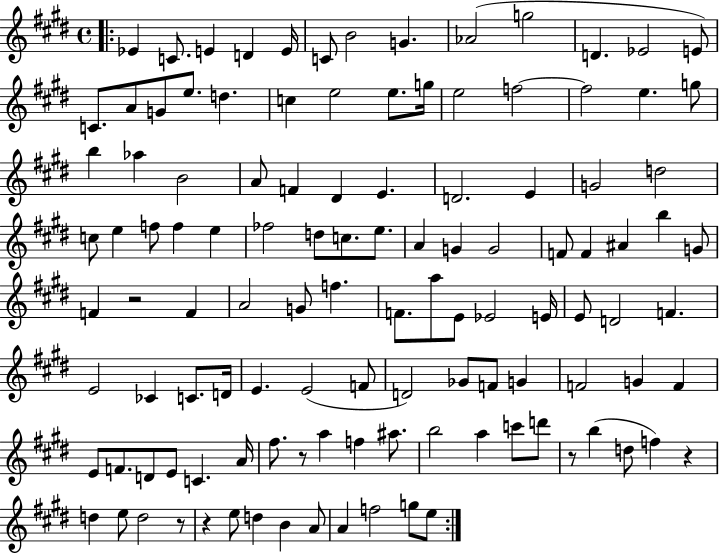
{
  \clef treble
  \time 4/4
  \defaultTimeSignature
  \key e \major
  \repeat volta 2 { \bar ".|:" ees'4 c'8. e'4 d'4 e'16 | c'8 b'2 g'4. | aes'2( g''2 | d'4. ees'2 e'8) | \break c'8. a'8 g'8 e''8. d''4. | c''4 e''2 e''8. g''16 | e''2 f''2~ | f''2 e''4. g''8 | \break b''4 aes''4 b'2 | a'8 f'4 dis'4 e'4. | d'2. e'4 | g'2 d''2 | \break c''8 e''4 f''8 f''4 e''4 | fes''2 d''8 c''8. e''8. | a'4 g'4 g'2 | f'8 f'4 ais'4 b''4 g'8 | \break f'4 r2 f'4 | a'2 g'8 f''4. | f'8. a''8 e'8 ees'2 e'16 | e'8 d'2 f'4. | \break e'2 ces'4 c'8. d'16 | e'4. e'2( f'8 | d'2) ges'8 f'8 g'4 | f'2 g'4 f'4 | \break e'8 f'8. d'8 e'8 c'4. a'16 | fis''8. r8 a''4 f''4 ais''8. | b''2 a''4 c'''8 d'''8 | r8 b''4( d''8 f''4) r4 | \break d''4 e''8 d''2 r8 | r4 e''8 d''4 b'4 a'8 | a'4 f''2 g''8 e''8 | }
}